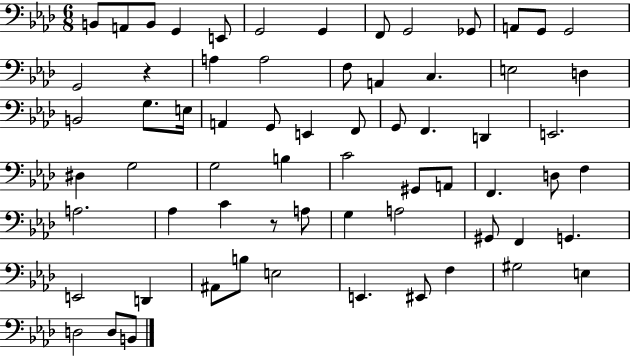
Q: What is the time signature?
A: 6/8